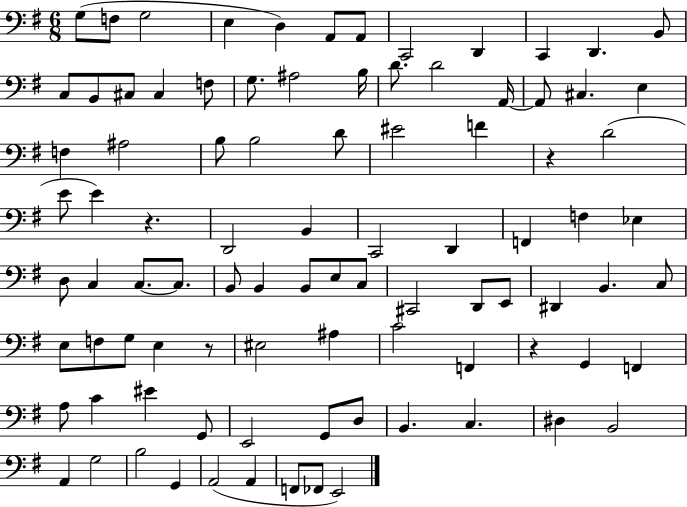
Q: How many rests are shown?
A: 4